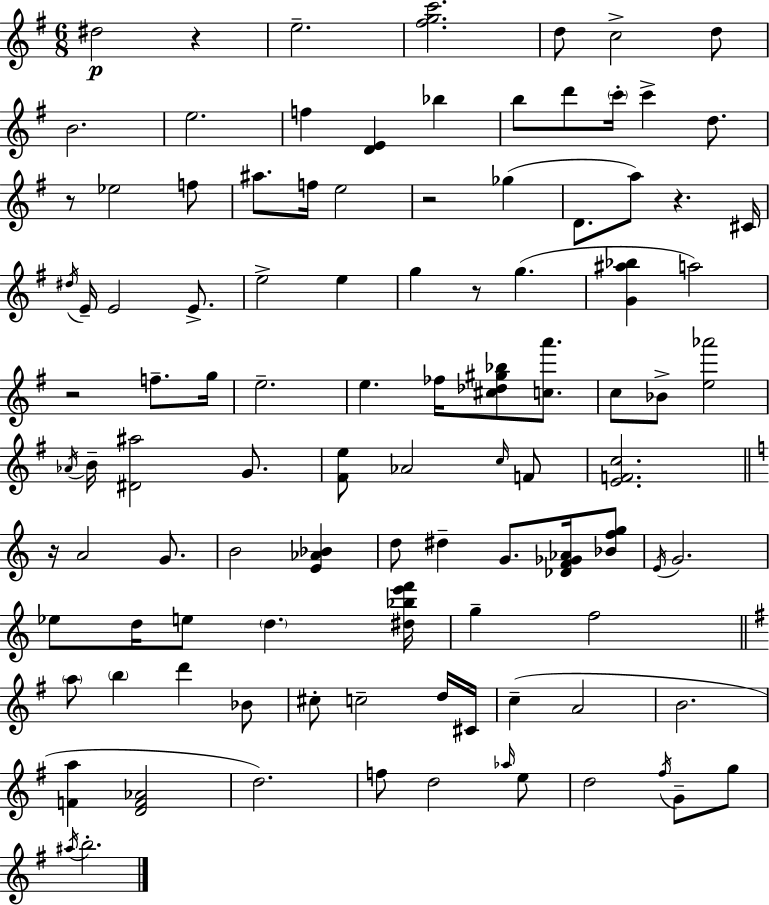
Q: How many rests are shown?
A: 7